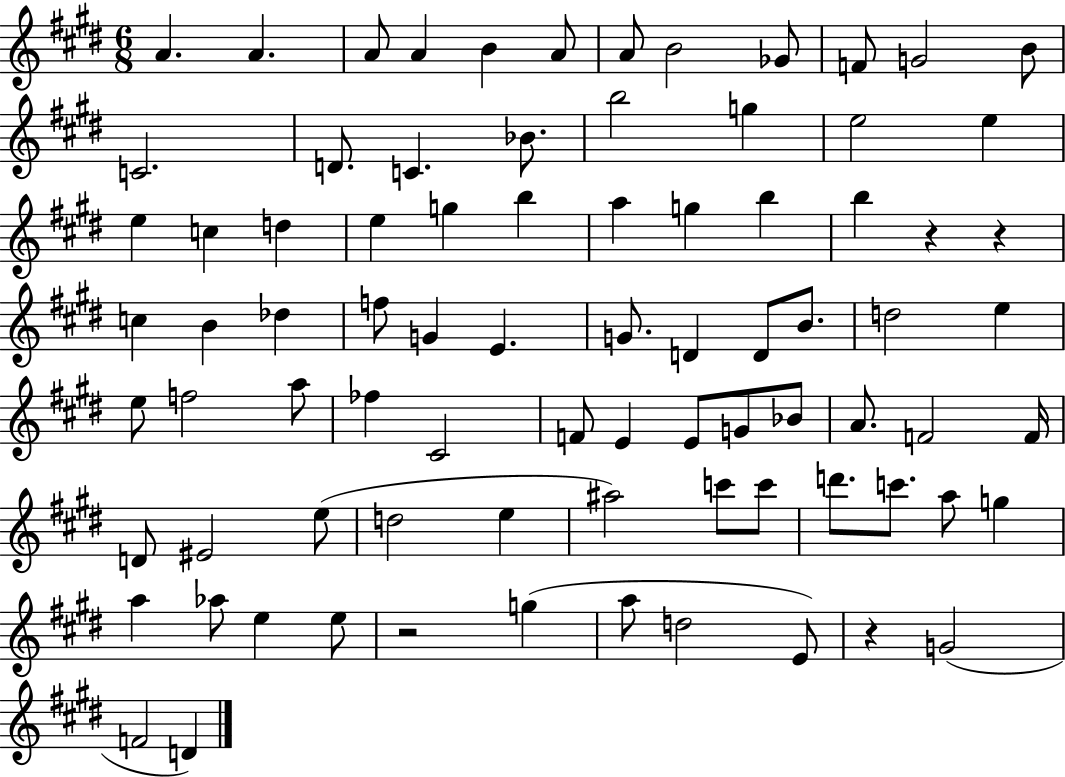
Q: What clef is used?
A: treble